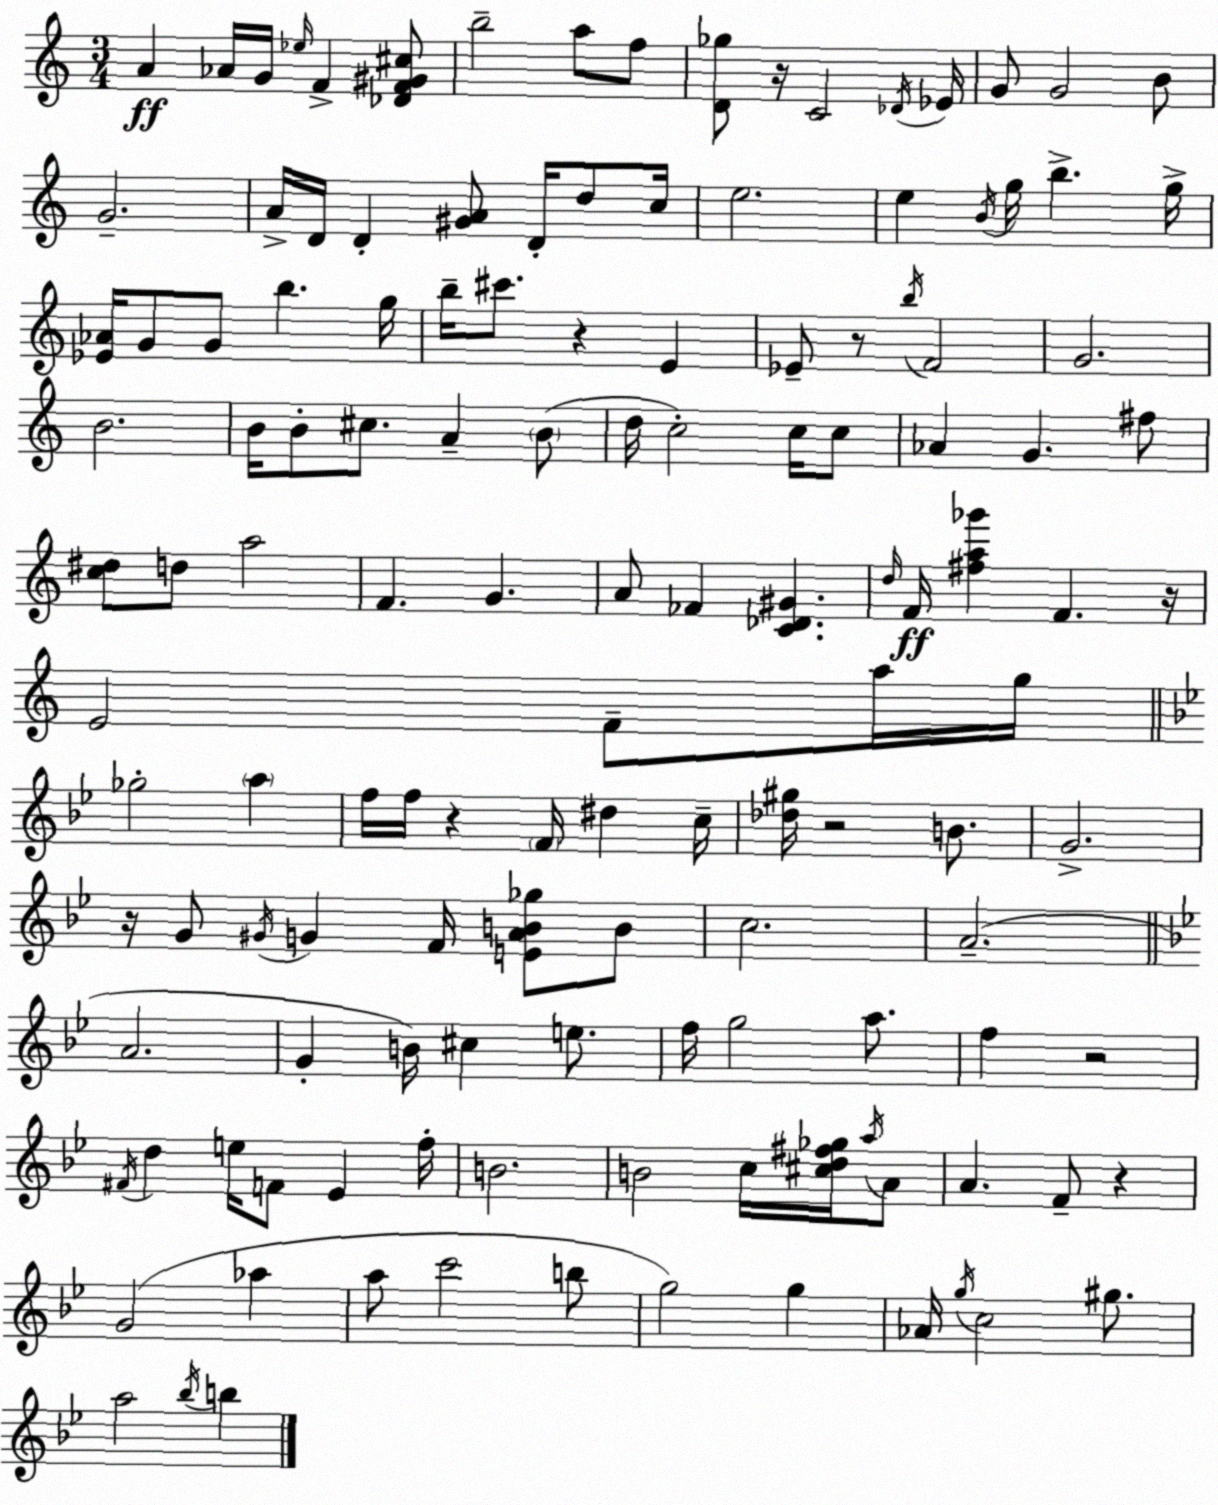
X:1
T:
M:3/4
L:1/8
K:Am
!ff!A2 _A/2 G/2 {_e/2} !accent!F2 [_DF^G^c] | !tenuto!b4 a f | [D_g] z/2 C4 {/_D/2} _E/2 | G G4 B |
!tenuto!G6 | !accent!A/2 D/2 .D2 [^GA] .D/2 d c/2 | e6 | e2 {/B/2} g/2 !accent!b3 !accent!g/2 |
[_E_A]/2 G G b3 g/2 | !tenuto!b/2 ^c'3/2 z2 E2 | !tenuto!_E z {/b/2} F4 | G6 |
B6 | B/2 .B ^c3/2 !tenuto!A2 (B | d/2 .c4) c/2 c | _A2 G3 ^f |
[c^d] =d a4 | F3 G3 | A _F2 [C_D^G]3 | {d/2} !ff!F/2 [^fa_g']2 =F3 z/2 |
E4 !tenuto!F a/2 g/2 ||
K:Bb
._g4 a2 | f/2 f/2 z2 F/2 ^d2 !tenuto!c/2 | [_d^g]/2 z4 =B3/2 | !accent!G6 |
z/2 G {/^G/2} =G2 F/2 [=EA=B_g] =B | c6 | (!tenuto!A6 ||
K:Bb
A6 | .G2 =B/2) ^c2 =e3/2 | f/2 g4 a3/2 | f2 z4 |
{/^F/2} d2 =e/2 =F _E2 .=f/2 | =B6 | =B4 c/2 [^cd^f_g]/2 {/a/2} A | A3 !tenuto!F z2 |
(G4 _a2 | a c'4 =b | g4) g2 | _A/2 {/g/2} c4 ^g3/2 |
a4 {/b/2} =b2 |]